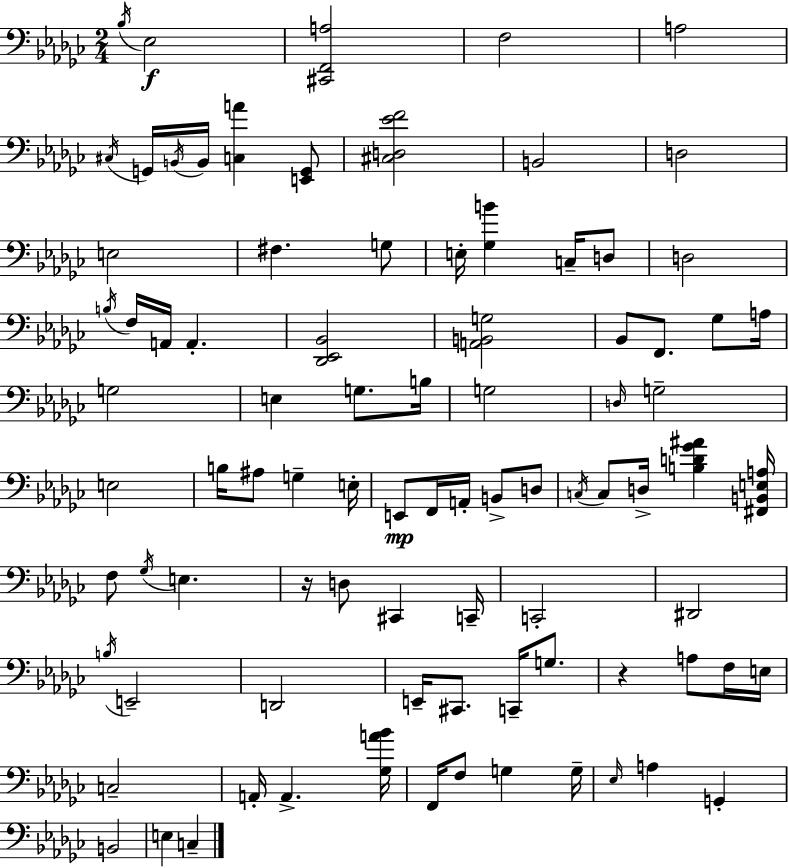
{Bb3/s} Eb3/h [C#2,F2,A3]/h F3/h A3/h {C#3/s} G2/s {B2/s} B2/s [C3,A4]/q [E2,G2]/e [C#3,D3,Eb4,F4]/h B2/h D3/h E3/h F#3/q. G3/e E3/s [Gb3,B4]/q C3/s D3/e D3/h {B3/s} F3/s A2/s A2/q. [Db2,Eb2,Bb2]/h [A2,B2,G3]/h Bb2/e F2/e. Gb3/e A3/s G3/h E3/q G3/e. B3/s G3/h {D3/s} G3/h E3/h B3/s A#3/e G3/q E3/s E2/e F2/s A2/s B2/e D3/e {C3/s} C3/e D3/s [B3,D4,Gb4,A#4]/q [F#2,B2,E3,A3]/s F3/e {Gb3/s} E3/q. R/s D3/e C#2/q C2/s C2/h D#2/h {B3/s} E2/h D2/h E2/s C#2/e. C2/s G3/e. R/q A3/e F3/s E3/s C3/h A2/s A2/q. [Gb3,A4,Bb4]/s F2/s F3/e G3/q G3/s {Eb3/s} A3/q G2/q B2/h E3/q C3/q